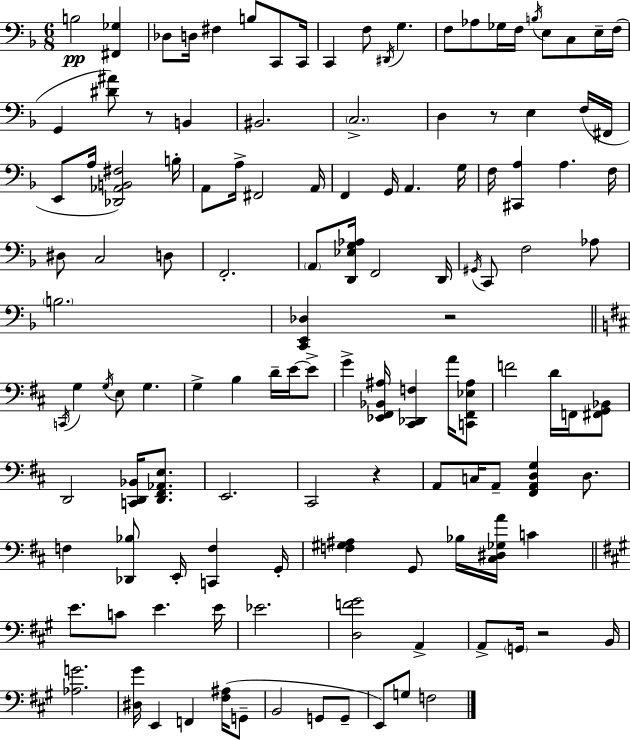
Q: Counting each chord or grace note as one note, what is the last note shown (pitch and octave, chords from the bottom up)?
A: F3